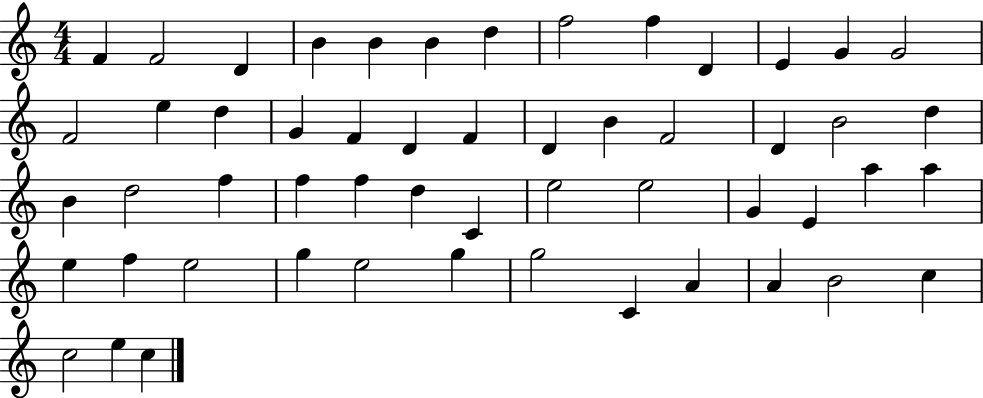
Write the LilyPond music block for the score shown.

{
  \clef treble
  \numericTimeSignature
  \time 4/4
  \key c \major
  f'4 f'2 d'4 | b'4 b'4 b'4 d''4 | f''2 f''4 d'4 | e'4 g'4 g'2 | \break f'2 e''4 d''4 | g'4 f'4 d'4 f'4 | d'4 b'4 f'2 | d'4 b'2 d''4 | \break b'4 d''2 f''4 | f''4 f''4 d''4 c'4 | e''2 e''2 | g'4 e'4 a''4 a''4 | \break e''4 f''4 e''2 | g''4 e''2 g''4 | g''2 c'4 a'4 | a'4 b'2 c''4 | \break c''2 e''4 c''4 | \bar "|."
}